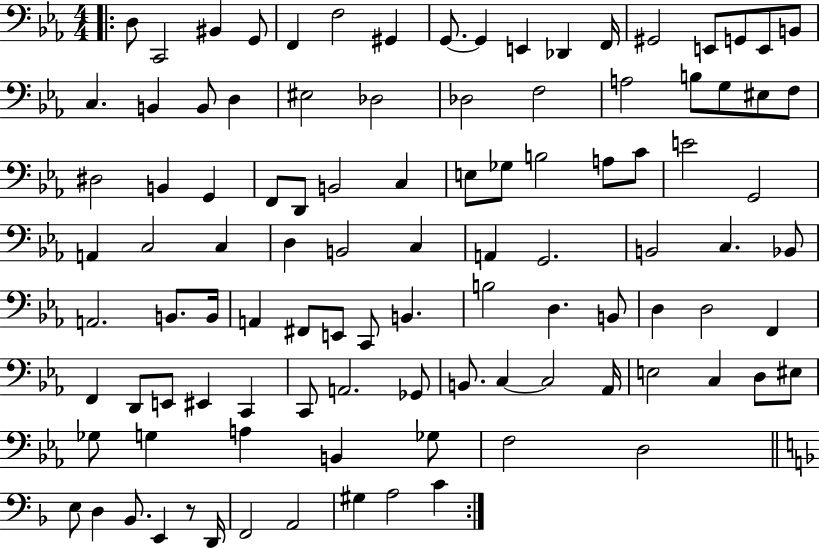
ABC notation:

X:1
T:
M:4/4
L:1/8
K:Eb clef=bass
|: D, C,,4 ^B,,2 G,, | F,,2 F,4 ^G,,2 | G,,3/2- G,,2 =E,,2 _D,,2 F,,/2 | ^G,,4 =E,, =G,, =E,, =B,, |
C,3 =B,,2 =B,, D,2 | ^E,4 _D,4 | _D,4 F,4 | =A,4 =B, G, ^E, F, |
^D,4 =B,,2 G,,2 | F,, D,, =B,,4 C,2 | =E, _G, =B,4 =A, C | =E4 G,,4 |
=A,,2 C,4 C,2 | D,2 =B,,4 C,2 | =A,,2 G,,6 | =B,,4 C,3 _B,, |
=A,,6 =B,,3/2 =B,,/2 | =A,,2 ^F,, =E,, C,, =B,,3 | =B,4 D,3 =B,, | D,2 D,4 F,,2 |
F,,2 D,, =E,, ^E,,2 C,,2 | C,, =A,,6 _G,, | =B,,3/2 C,2- C,4 A,,/2 | =E,4 C,2 D, ^E, |
_G, =G,2 =A,2 =B,,2 _G, | F,4 D,4 ||
K:F clef=bass
E, D,2 B,,3/2 E,,2 z D,,/2 | F,,4 A,,4 | ^G,2 A,4 C2 :|